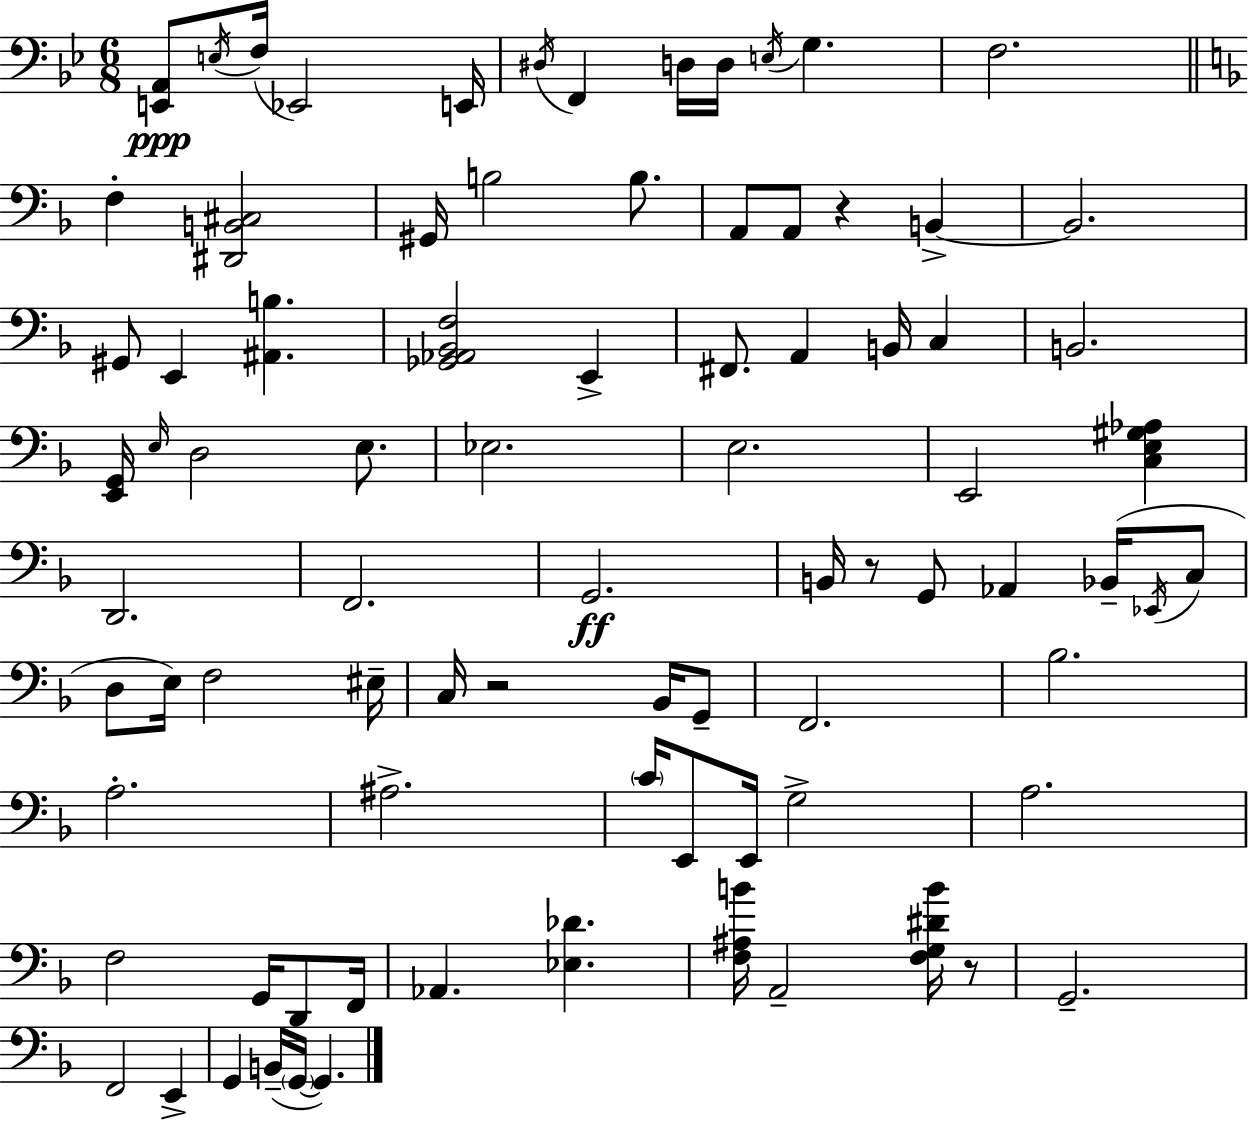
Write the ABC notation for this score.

X:1
T:
M:6/8
L:1/8
K:Bb clef=bass
!ppp![=E,,A,,] {/=E,/2} (F,/2 _E,,4) =E,,/2 | {/^D,/2} F,,2 =D,/2 =D,/2 {/=E,/2} G,3 | F,6 ||
K:F clef=bass
.F,2 [^D,,=B,,^C,]4 | ^G,,/2 =B,4 =B,3/2 | A,, A,, z2 !accent!=B,,2- | =B,,6 |
^G,, E,,2 [^A,,=B,]3 | [_G,,_A,,B,,F,]4 !accent!E,,2 | ^F,,3/2 A,,2 =B,,/2 C,2 | =B,,6 |
[E,,G,,]/2 {E,/2} D,4 E,3/2 | _E,6 | E,6 | E,,4 [C,E,^G,_A,]2 |
D,,6 | F,,6 | !ff!G,,6 | =B,,/2 z G,, _A,,2 (!tenuto!_B,,/2 {/_E,,/2} C, |
D, E,/2) F,4 !tenuto!^E,/2 | C,/2 z4 B,,/2 !tenuto!G,, | F,,6 | B,6 |
.A,6 | !accent!^A,6 | C/2 E,, E,,/2 !accent!G,4 | A,6 |
F,4 G,,/2 D,, F,,/2 | _A,,3 [_E,_D]3 | [F,^A,=B]/2 !tenuto!=A,,4 [F,G,^D=B]/2 z | !tenuto!G,,6 |
F,,4 !accent!E,,2 | G,,2 (!tenuto!=B,,/2 G,,/2- G,,3) |]